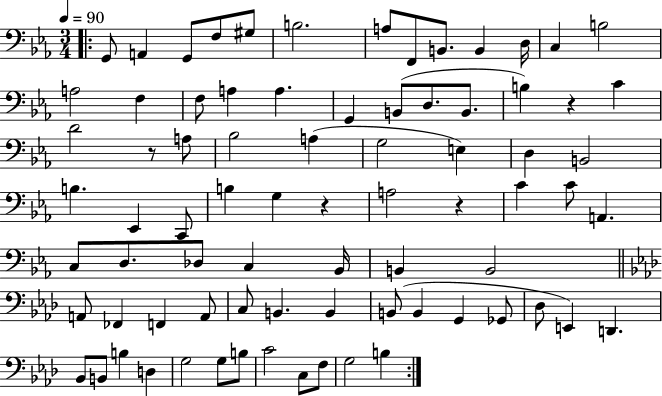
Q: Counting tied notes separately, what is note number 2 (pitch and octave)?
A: A2